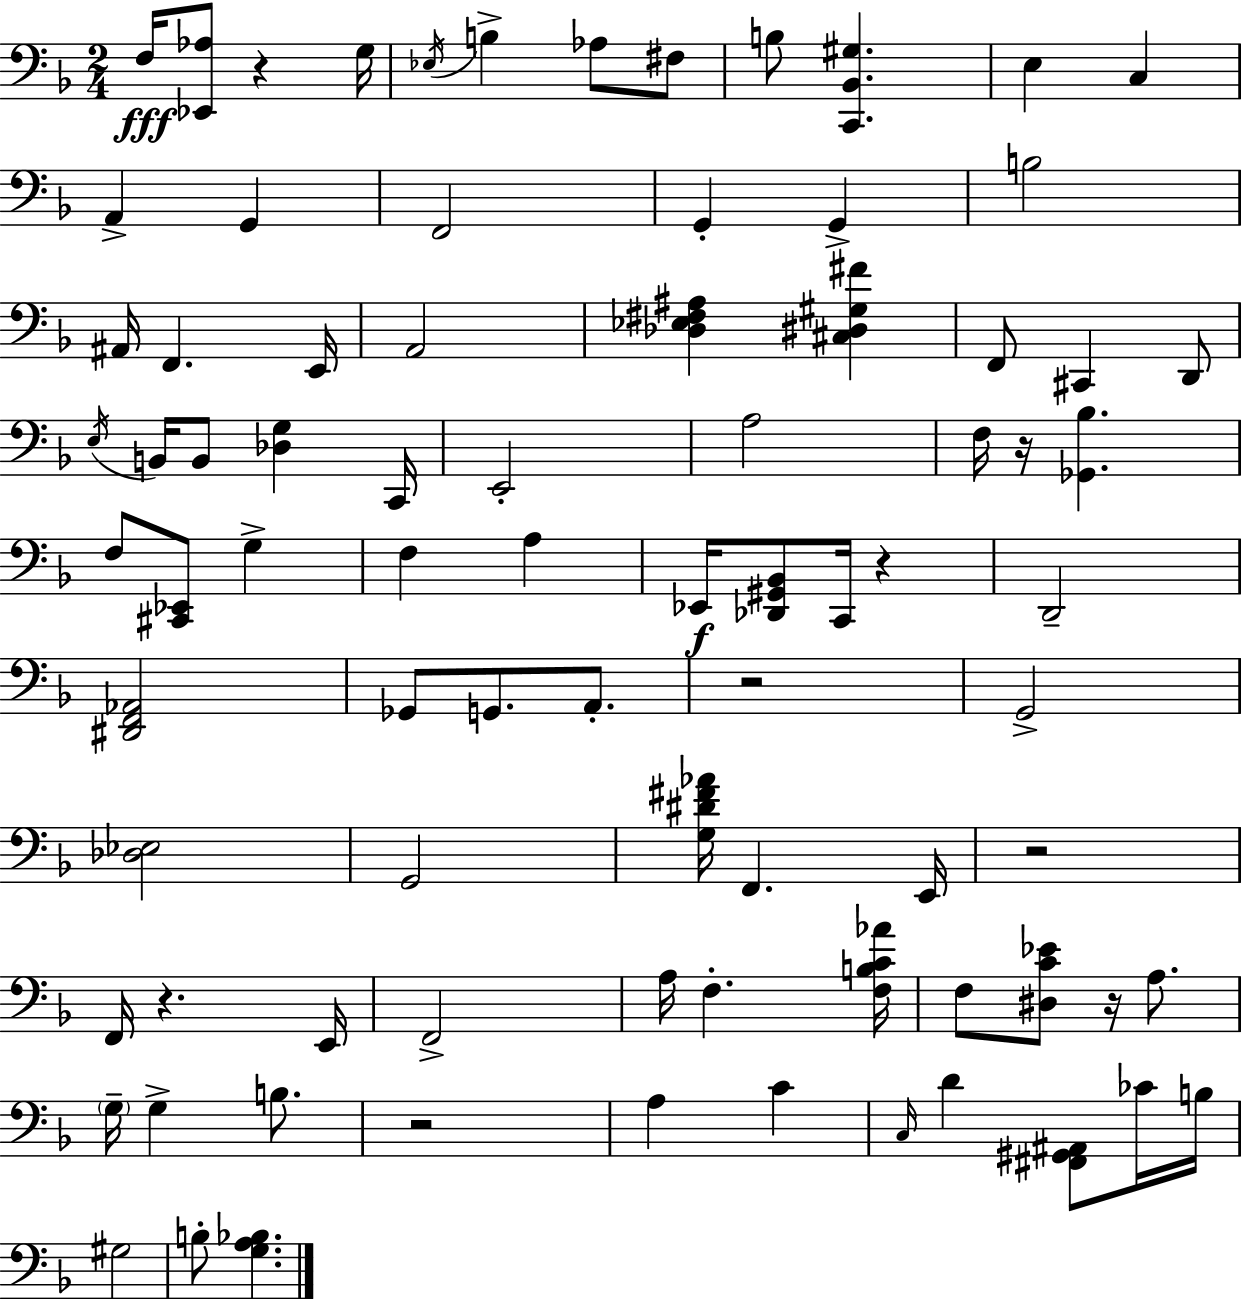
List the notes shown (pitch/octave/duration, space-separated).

F3/s [Eb2,Ab3]/e R/q G3/s {Eb3/s} B3/q Ab3/e F#3/e B3/e [C2,Bb2,G#3]/q. E3/q C3/q A2/q G2/q F2/h G2/q G2/q B3/h A#2/s F2/q. E2/s A2/h [Db3,Eb3,F#3,A#3]/q [C#3,D#3,G#3,F#4]/q F2/e C#2/q D2/e {E3/s} B2/s B2/e [Db3,G3]/q C2/s E2/h A3/h F3/s R/s [Gb2,Bb3]/q. F3/e [C#2,Eb2]/e G3/q F3/q A3/q Eb2/s [Db2,G#2,Bb2]/e C2/s R/q D2/h [D#2,F2,Ab2]/h Gb2/e G2/e. A2/e. R/h G2/h [Db3,Eb3]/h G2/h [G3,D#4,F#4,Ab4]/s F2/q. E2/s R/h F2/s R/q. E2/s F2/h A3/s F3/q. [F3,B3,C4,Ab4]/s F3/e [D#3,C4,Eb4]/e R/s A3/e. G3/s G3/q B3/e. R/h A3/q C4/q {C3/s} D4/q [F#2,G#2,A#2]/e Cb4/s B3/s G#3/h B3/e [G3,A3,Bb3]/q.